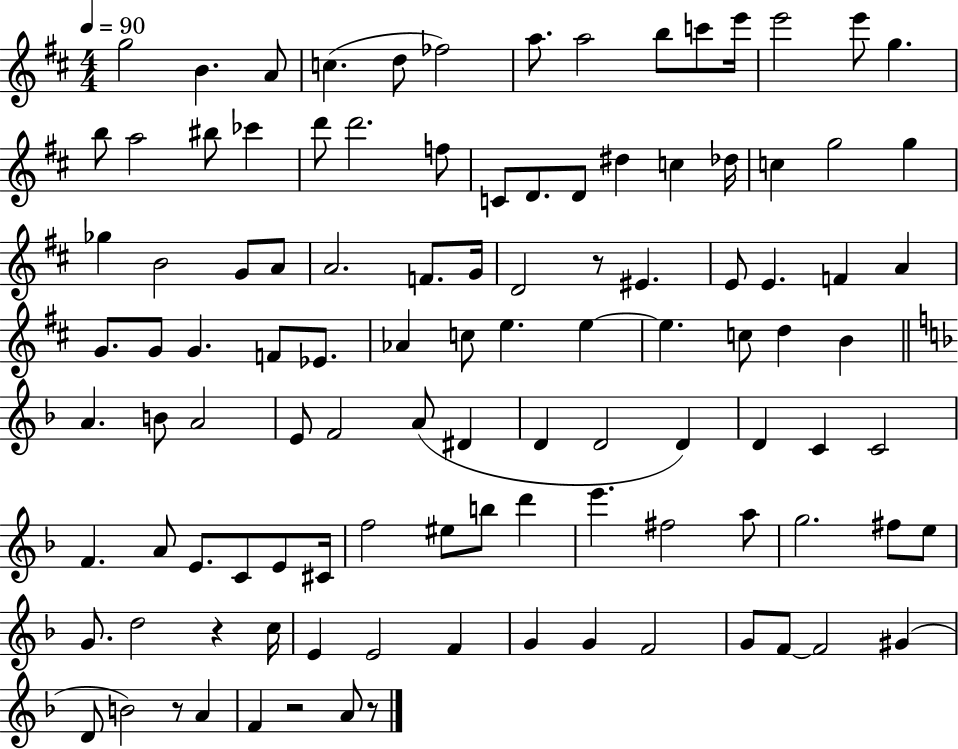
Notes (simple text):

G5/h B4/q. A4/e C5/q. D5/e Fb5/h A5/e. A5/h B5/e C6/e E6/s E6/h E6/e G5/q. B5/e A5/h B#5/e Cb6/q D6/e D6/h. F5/e C4/e D4/e. D4/e D#5/q C5/q Db5/s C5/q G5/h G5/q Gb5/q B4/h G4/e A4/e A4/h. F4/e. G4/s D4/h R/e E#4/q. E4/e E4/q. F4/q A4/q G4/e. G4/e G4/q. F4/e Eb4/e. Ab4/q C5/e E5/q. E5/q E5/q. C5/e D5/q B4/q A4/q. B4/e A4/h E4/e F4/h A4/e D#4/q D4/q D4/h D4/q D4/q C4/q C4/h F4/q. A4/e E4/e. C4/e E4/e C#4/s F5/h E#5/e B5/e D6/q E6/q. F#5/h A5/e G5/h. F#5/e E5/e G4/e. D5/h R/q C5/s E4/q E4/h F4/q G4/q G4/q F4/h G4/e F4/e F4/h G#4/q D4/e B4/h R/e A4/q F4/q R/h A4/e R/e